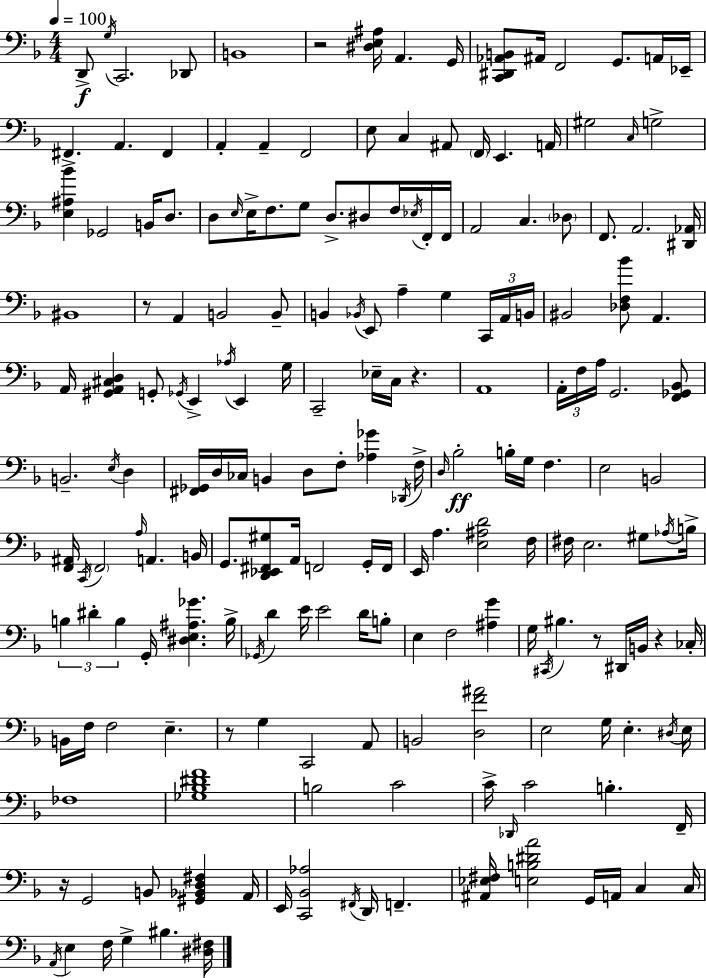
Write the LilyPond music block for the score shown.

{
  \clef bass
  \numericTimeSignature
  \time 4/4
  \key d \minor
  \tempo 4 = 100
  d,8->\f \acciaccatura { g16 } c,2. des,8 | b,1 | r2 <dis e ais>16 a,4. g,16 | <c, dis, aes, b,>8 ais,16 f,2 g,8. a,16 ees,16-- | \break fis,4.-> a,4. fis,4 | a,4-. a,4-- f,2 | e8 c4 ais,8 \parenthesize f,16 e,4. a,16 | gis2 \grace { c16 } g2-> | \break <e ais bes'>4 ges,2 b,16 d8. | d8 \grace { e16 } e16-> f8. g8 d8.-> dis8 f16 \acciaccatura { ees16 } f,16-. f,16 | a,2 c4. \parenthesize des8 | f,8. a,2. <dis, aes,>16 | \break bis,1 | r8 a,4 b,2 b,8-- | b,4 \acciaccatura { bes,16 } e,8 a4-- g4 \tuplet 3/2 { c,16 a,16 b,16 } | bis,2 <des f bes'>8 a,4. | \break a,16 <gis, a, cis d>4 g,8-. \acciaccatura { ges,16 } e,4-> \acciaccatura { aes16 } e,4 g16 | c,2-- ees16-- c16 r4. | a,1 | \tuplet 3/2 { a,16-. f16 a16 } g,2. <f, ges, bes,>8 | \break b,2.-- \acciaccatura { e16 } d4 | <fis, ges,>16 d16 ces16 b,4 d8 f8-. <aes ges'>4 \acciaccatura { des,16 } f16-> | \grace { d16 }\ff bes2-. b16-. g16 f4. | e2 b,2 | \break <f, ais,>16 \acciaccatura { c,16 } \parenthesize f,2 \grace { a16 } a,4. b,16 | g,8. <d, ees, fis, gis>8 a,16 f,2 g,16-. f,16 | e,16 a4. <e ais d'>2 f16 | fis16 e2. gis8 \acciaccatura { aes16 } b16-> | \break \tuplet 3/2 { b4 dis'4-. b4 } g,16-. <dis e ais ges'>4. b16-> | \acciaccatura { ges,16 } d'4 e'16 e'2 d'16 b8-. | e4 f2 <ais g'>4 | g16 \acciaccatura { cis,16 } bis4. r8 dis,16 b,16 r4 ces16-. | \break b,16 f16 f2 e4.-- | r8 g4 c,2 a,8 | b,2 <d f' ais'>2 | e2 g16 e4.-. \acciaccatura { dis16 } e16 | \break fes1 | <ges bes dis' f'>1 | b2 c'2 | c'16-> \grace { des,16 } c'2 b4.-. f,16-- | \break r16 g,2 b,8 <gis, bes, d fis>4 a,16 | e,16 <c, bes, aes>2 \acciaccatura { fis,16 } d,16 f,4.-- | <ais, ees fis>16 <e b dis' a'>2 g,16 a,16 c4 c16 | \acciaccatura { a,16 } e4 f16 g4-> bis4. <dis fis>16 | \break \bar "|."
}